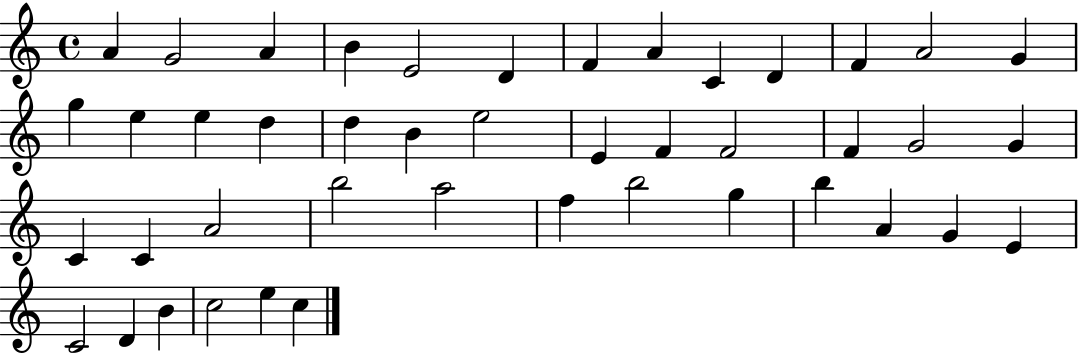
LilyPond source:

{
  \clef treble
  \time 4/4
  \defaultTimeSignature
  \key c \major
  a'4 g'2 a'4 | b'4 e'2 d'4 | f'4 a'4 c'4 d'4 | f'4 a'2 g'4 | \break g''4 e''4 e''4 d''4 | d''4 b'4 e''2 | e'4 f'4 f'2 | f'4 g'2 g'4 | \break c'4 c'4 a'2 | b''2 a''2 | f''4 b''2 g''4 | b''4 a'4 g'4 e'4 | \break c'2 d'4 b'4 | c''2 e''4 c''4 | \bar "|."
}